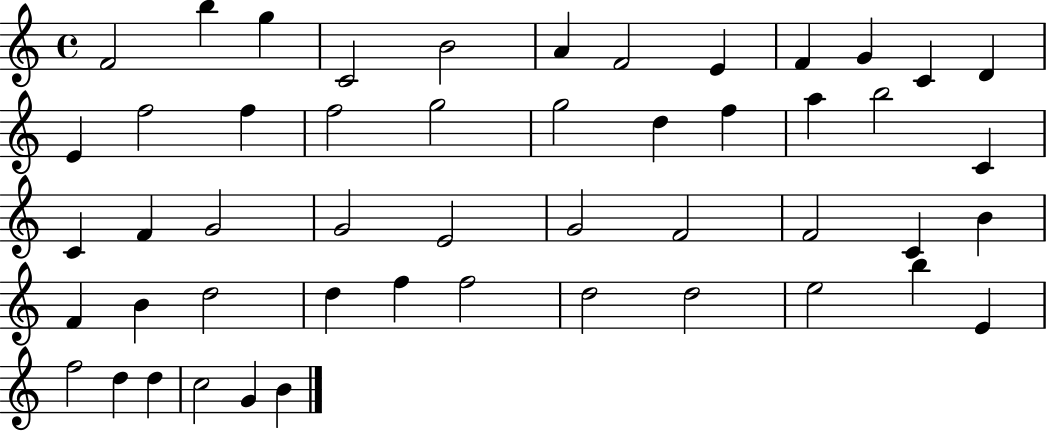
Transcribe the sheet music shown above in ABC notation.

X:1
T:
M:C
L:1/8
K:C
F4 b2 g2 | C4 B4 | A2 F4 E2 | F2 G2 C2 D2 |
E2 f4 f2 | f4 g4 | g4 d2 f2 | a2 b4 C2 |
C2 F2 G4 | G4 E4 | G4 F4 | F4 C2 B2 |
F2 B2 d4 | d2 f2 f4 | d4 d4 | e4 b2 E2 |
f4 d2 d2 | c4 G2 B2 |]